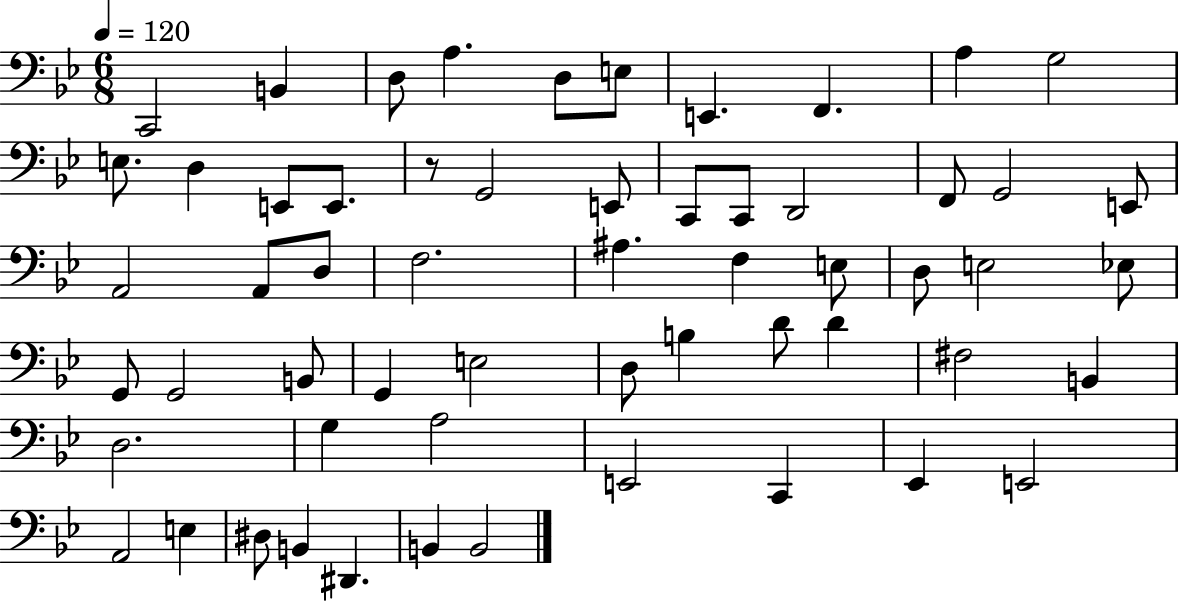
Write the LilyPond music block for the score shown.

{
  \clef bass
  \numericTimeSignature
  \time 6/8
  \key bes \major
  \tempo 4 = 120
  c,2 b,4 | d8 a4. d8 e8 | e,4. f,4. | a4 g2 | \break e8. d4 e,8 e,8. | r8 g,2 e,8 | c,8 c,8 d,2 | f,8 g,2 e,8 | \break a,2 a,8 d8 | f2. | ais4. f4 e8 | d8 e2 ees8 | \break g,8 g,2 b,8 | g,4 e2 | d8 b4 d'8 d'4 | fis2 b,4 | \break d2. | g4 a2 | e,2 c,4 | ees,4 e,2 | \break a,2 e4 | dis8 b,4 dis,4. | b,4 b,2 | \bar "|."
}